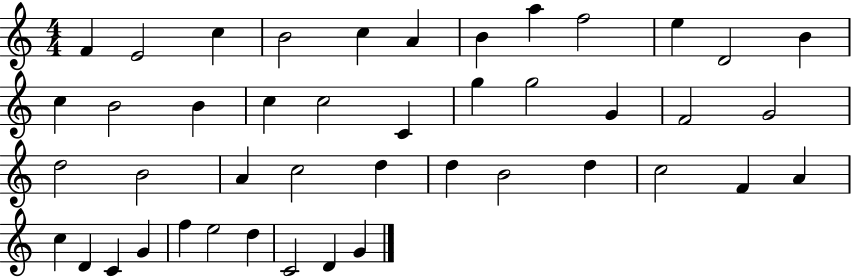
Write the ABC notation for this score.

X:1
T:
M:4/4
L:1/8
K:C
F2 E4 c2 | B4 c2 A2 | B2 a2 f4 | e2 D4 B2 |
c2 B4 B2 | c2 c4 C2 | g2 g4 G2 | F4 G4 |
d4 B4 | A2 c4 d2 | d2 B4 d2 | c4 F2 A2 |
c2 D2 C2 G2 | f2 e4 d2 | C4 D2 G2 |]